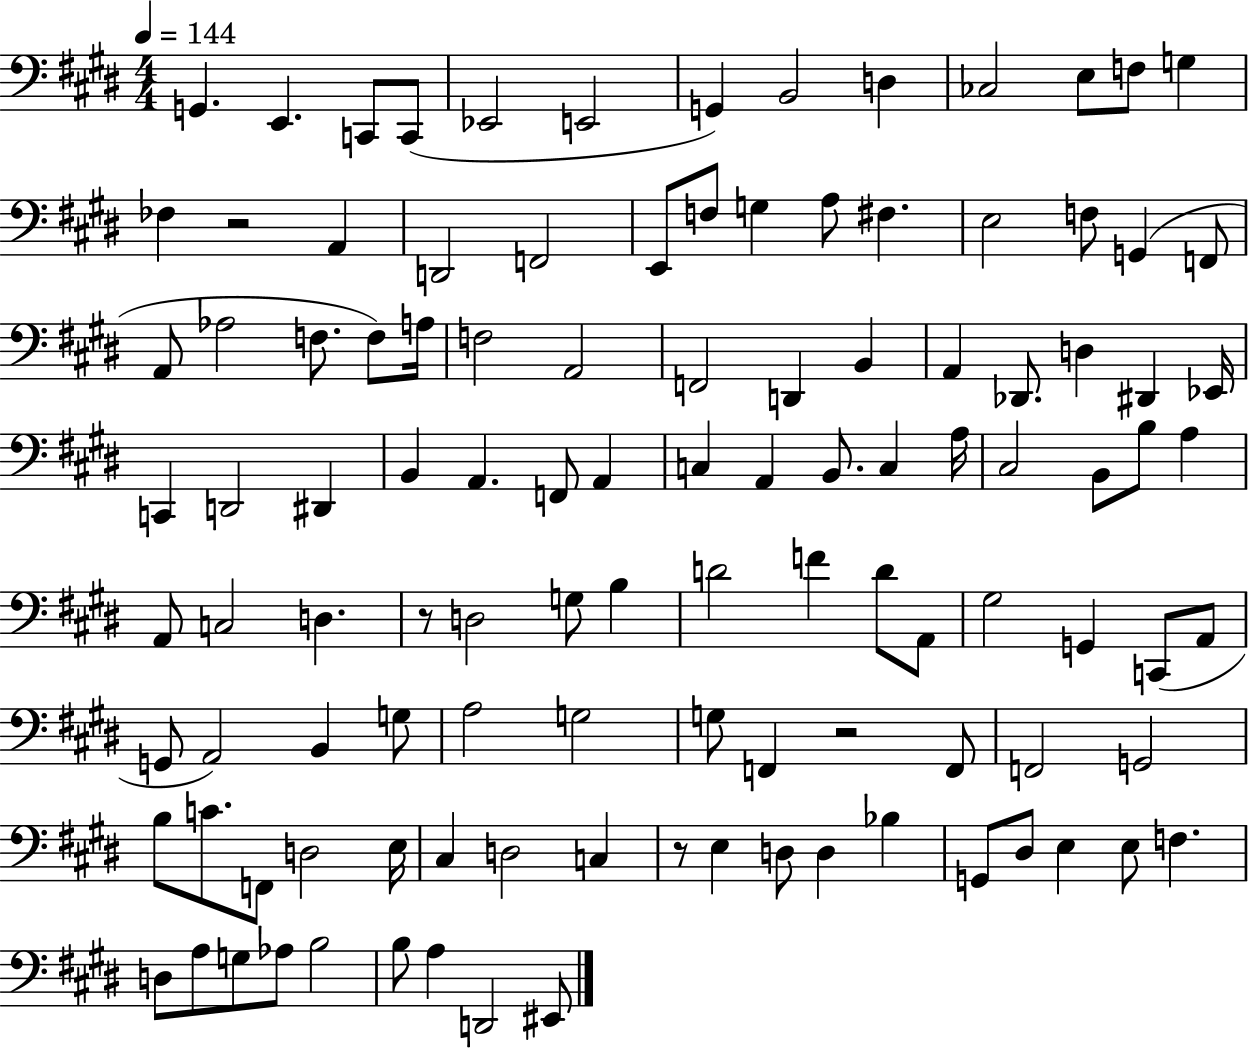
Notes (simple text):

G2/q. E2/q. C2/e C2/e Eb2/h E2/h G2/q B2/h D3/q Cb3/h E3/e F3/e G3/q Fb3/q R/h A2/q D2/h F2/h E2/e F3/e G3/q A3/e F#3/q. E3/h F3/e G2/q F2/e A2/e Ab3/h F3/e. F3/e A3/s F3/h A2/h F2/h D2/q B2/q A2/q Db2/e. D3/q D#2/q Eb2/s C2/q D2/h D#2/q B2/q A2/q. F2/e A2/q C3/q A2/q B2/e. C3/q A3/s C#3/h B2/e B3/e A3/q A2/e C3/h D3/q. R/e D3/h G3/e B3/q D4/h F4/q D4/e A2/e G#3/h G2/q C2/e A2/e G2/e A2/h B2/q G3/e A3/h G3/h G3/e F2/q R/h F2/e F2/h G2/h B3/e C4/e. F2/e D3/h E3/s C#3/q D3/h C3/q R/e E3/q D3/e D3/q Bb3/q G2/e D#3/e E3/q E3/e F3/q. D3/e A3/e G3/e Ab3/e B3/h B3/e A3/q D2/h E#2/e